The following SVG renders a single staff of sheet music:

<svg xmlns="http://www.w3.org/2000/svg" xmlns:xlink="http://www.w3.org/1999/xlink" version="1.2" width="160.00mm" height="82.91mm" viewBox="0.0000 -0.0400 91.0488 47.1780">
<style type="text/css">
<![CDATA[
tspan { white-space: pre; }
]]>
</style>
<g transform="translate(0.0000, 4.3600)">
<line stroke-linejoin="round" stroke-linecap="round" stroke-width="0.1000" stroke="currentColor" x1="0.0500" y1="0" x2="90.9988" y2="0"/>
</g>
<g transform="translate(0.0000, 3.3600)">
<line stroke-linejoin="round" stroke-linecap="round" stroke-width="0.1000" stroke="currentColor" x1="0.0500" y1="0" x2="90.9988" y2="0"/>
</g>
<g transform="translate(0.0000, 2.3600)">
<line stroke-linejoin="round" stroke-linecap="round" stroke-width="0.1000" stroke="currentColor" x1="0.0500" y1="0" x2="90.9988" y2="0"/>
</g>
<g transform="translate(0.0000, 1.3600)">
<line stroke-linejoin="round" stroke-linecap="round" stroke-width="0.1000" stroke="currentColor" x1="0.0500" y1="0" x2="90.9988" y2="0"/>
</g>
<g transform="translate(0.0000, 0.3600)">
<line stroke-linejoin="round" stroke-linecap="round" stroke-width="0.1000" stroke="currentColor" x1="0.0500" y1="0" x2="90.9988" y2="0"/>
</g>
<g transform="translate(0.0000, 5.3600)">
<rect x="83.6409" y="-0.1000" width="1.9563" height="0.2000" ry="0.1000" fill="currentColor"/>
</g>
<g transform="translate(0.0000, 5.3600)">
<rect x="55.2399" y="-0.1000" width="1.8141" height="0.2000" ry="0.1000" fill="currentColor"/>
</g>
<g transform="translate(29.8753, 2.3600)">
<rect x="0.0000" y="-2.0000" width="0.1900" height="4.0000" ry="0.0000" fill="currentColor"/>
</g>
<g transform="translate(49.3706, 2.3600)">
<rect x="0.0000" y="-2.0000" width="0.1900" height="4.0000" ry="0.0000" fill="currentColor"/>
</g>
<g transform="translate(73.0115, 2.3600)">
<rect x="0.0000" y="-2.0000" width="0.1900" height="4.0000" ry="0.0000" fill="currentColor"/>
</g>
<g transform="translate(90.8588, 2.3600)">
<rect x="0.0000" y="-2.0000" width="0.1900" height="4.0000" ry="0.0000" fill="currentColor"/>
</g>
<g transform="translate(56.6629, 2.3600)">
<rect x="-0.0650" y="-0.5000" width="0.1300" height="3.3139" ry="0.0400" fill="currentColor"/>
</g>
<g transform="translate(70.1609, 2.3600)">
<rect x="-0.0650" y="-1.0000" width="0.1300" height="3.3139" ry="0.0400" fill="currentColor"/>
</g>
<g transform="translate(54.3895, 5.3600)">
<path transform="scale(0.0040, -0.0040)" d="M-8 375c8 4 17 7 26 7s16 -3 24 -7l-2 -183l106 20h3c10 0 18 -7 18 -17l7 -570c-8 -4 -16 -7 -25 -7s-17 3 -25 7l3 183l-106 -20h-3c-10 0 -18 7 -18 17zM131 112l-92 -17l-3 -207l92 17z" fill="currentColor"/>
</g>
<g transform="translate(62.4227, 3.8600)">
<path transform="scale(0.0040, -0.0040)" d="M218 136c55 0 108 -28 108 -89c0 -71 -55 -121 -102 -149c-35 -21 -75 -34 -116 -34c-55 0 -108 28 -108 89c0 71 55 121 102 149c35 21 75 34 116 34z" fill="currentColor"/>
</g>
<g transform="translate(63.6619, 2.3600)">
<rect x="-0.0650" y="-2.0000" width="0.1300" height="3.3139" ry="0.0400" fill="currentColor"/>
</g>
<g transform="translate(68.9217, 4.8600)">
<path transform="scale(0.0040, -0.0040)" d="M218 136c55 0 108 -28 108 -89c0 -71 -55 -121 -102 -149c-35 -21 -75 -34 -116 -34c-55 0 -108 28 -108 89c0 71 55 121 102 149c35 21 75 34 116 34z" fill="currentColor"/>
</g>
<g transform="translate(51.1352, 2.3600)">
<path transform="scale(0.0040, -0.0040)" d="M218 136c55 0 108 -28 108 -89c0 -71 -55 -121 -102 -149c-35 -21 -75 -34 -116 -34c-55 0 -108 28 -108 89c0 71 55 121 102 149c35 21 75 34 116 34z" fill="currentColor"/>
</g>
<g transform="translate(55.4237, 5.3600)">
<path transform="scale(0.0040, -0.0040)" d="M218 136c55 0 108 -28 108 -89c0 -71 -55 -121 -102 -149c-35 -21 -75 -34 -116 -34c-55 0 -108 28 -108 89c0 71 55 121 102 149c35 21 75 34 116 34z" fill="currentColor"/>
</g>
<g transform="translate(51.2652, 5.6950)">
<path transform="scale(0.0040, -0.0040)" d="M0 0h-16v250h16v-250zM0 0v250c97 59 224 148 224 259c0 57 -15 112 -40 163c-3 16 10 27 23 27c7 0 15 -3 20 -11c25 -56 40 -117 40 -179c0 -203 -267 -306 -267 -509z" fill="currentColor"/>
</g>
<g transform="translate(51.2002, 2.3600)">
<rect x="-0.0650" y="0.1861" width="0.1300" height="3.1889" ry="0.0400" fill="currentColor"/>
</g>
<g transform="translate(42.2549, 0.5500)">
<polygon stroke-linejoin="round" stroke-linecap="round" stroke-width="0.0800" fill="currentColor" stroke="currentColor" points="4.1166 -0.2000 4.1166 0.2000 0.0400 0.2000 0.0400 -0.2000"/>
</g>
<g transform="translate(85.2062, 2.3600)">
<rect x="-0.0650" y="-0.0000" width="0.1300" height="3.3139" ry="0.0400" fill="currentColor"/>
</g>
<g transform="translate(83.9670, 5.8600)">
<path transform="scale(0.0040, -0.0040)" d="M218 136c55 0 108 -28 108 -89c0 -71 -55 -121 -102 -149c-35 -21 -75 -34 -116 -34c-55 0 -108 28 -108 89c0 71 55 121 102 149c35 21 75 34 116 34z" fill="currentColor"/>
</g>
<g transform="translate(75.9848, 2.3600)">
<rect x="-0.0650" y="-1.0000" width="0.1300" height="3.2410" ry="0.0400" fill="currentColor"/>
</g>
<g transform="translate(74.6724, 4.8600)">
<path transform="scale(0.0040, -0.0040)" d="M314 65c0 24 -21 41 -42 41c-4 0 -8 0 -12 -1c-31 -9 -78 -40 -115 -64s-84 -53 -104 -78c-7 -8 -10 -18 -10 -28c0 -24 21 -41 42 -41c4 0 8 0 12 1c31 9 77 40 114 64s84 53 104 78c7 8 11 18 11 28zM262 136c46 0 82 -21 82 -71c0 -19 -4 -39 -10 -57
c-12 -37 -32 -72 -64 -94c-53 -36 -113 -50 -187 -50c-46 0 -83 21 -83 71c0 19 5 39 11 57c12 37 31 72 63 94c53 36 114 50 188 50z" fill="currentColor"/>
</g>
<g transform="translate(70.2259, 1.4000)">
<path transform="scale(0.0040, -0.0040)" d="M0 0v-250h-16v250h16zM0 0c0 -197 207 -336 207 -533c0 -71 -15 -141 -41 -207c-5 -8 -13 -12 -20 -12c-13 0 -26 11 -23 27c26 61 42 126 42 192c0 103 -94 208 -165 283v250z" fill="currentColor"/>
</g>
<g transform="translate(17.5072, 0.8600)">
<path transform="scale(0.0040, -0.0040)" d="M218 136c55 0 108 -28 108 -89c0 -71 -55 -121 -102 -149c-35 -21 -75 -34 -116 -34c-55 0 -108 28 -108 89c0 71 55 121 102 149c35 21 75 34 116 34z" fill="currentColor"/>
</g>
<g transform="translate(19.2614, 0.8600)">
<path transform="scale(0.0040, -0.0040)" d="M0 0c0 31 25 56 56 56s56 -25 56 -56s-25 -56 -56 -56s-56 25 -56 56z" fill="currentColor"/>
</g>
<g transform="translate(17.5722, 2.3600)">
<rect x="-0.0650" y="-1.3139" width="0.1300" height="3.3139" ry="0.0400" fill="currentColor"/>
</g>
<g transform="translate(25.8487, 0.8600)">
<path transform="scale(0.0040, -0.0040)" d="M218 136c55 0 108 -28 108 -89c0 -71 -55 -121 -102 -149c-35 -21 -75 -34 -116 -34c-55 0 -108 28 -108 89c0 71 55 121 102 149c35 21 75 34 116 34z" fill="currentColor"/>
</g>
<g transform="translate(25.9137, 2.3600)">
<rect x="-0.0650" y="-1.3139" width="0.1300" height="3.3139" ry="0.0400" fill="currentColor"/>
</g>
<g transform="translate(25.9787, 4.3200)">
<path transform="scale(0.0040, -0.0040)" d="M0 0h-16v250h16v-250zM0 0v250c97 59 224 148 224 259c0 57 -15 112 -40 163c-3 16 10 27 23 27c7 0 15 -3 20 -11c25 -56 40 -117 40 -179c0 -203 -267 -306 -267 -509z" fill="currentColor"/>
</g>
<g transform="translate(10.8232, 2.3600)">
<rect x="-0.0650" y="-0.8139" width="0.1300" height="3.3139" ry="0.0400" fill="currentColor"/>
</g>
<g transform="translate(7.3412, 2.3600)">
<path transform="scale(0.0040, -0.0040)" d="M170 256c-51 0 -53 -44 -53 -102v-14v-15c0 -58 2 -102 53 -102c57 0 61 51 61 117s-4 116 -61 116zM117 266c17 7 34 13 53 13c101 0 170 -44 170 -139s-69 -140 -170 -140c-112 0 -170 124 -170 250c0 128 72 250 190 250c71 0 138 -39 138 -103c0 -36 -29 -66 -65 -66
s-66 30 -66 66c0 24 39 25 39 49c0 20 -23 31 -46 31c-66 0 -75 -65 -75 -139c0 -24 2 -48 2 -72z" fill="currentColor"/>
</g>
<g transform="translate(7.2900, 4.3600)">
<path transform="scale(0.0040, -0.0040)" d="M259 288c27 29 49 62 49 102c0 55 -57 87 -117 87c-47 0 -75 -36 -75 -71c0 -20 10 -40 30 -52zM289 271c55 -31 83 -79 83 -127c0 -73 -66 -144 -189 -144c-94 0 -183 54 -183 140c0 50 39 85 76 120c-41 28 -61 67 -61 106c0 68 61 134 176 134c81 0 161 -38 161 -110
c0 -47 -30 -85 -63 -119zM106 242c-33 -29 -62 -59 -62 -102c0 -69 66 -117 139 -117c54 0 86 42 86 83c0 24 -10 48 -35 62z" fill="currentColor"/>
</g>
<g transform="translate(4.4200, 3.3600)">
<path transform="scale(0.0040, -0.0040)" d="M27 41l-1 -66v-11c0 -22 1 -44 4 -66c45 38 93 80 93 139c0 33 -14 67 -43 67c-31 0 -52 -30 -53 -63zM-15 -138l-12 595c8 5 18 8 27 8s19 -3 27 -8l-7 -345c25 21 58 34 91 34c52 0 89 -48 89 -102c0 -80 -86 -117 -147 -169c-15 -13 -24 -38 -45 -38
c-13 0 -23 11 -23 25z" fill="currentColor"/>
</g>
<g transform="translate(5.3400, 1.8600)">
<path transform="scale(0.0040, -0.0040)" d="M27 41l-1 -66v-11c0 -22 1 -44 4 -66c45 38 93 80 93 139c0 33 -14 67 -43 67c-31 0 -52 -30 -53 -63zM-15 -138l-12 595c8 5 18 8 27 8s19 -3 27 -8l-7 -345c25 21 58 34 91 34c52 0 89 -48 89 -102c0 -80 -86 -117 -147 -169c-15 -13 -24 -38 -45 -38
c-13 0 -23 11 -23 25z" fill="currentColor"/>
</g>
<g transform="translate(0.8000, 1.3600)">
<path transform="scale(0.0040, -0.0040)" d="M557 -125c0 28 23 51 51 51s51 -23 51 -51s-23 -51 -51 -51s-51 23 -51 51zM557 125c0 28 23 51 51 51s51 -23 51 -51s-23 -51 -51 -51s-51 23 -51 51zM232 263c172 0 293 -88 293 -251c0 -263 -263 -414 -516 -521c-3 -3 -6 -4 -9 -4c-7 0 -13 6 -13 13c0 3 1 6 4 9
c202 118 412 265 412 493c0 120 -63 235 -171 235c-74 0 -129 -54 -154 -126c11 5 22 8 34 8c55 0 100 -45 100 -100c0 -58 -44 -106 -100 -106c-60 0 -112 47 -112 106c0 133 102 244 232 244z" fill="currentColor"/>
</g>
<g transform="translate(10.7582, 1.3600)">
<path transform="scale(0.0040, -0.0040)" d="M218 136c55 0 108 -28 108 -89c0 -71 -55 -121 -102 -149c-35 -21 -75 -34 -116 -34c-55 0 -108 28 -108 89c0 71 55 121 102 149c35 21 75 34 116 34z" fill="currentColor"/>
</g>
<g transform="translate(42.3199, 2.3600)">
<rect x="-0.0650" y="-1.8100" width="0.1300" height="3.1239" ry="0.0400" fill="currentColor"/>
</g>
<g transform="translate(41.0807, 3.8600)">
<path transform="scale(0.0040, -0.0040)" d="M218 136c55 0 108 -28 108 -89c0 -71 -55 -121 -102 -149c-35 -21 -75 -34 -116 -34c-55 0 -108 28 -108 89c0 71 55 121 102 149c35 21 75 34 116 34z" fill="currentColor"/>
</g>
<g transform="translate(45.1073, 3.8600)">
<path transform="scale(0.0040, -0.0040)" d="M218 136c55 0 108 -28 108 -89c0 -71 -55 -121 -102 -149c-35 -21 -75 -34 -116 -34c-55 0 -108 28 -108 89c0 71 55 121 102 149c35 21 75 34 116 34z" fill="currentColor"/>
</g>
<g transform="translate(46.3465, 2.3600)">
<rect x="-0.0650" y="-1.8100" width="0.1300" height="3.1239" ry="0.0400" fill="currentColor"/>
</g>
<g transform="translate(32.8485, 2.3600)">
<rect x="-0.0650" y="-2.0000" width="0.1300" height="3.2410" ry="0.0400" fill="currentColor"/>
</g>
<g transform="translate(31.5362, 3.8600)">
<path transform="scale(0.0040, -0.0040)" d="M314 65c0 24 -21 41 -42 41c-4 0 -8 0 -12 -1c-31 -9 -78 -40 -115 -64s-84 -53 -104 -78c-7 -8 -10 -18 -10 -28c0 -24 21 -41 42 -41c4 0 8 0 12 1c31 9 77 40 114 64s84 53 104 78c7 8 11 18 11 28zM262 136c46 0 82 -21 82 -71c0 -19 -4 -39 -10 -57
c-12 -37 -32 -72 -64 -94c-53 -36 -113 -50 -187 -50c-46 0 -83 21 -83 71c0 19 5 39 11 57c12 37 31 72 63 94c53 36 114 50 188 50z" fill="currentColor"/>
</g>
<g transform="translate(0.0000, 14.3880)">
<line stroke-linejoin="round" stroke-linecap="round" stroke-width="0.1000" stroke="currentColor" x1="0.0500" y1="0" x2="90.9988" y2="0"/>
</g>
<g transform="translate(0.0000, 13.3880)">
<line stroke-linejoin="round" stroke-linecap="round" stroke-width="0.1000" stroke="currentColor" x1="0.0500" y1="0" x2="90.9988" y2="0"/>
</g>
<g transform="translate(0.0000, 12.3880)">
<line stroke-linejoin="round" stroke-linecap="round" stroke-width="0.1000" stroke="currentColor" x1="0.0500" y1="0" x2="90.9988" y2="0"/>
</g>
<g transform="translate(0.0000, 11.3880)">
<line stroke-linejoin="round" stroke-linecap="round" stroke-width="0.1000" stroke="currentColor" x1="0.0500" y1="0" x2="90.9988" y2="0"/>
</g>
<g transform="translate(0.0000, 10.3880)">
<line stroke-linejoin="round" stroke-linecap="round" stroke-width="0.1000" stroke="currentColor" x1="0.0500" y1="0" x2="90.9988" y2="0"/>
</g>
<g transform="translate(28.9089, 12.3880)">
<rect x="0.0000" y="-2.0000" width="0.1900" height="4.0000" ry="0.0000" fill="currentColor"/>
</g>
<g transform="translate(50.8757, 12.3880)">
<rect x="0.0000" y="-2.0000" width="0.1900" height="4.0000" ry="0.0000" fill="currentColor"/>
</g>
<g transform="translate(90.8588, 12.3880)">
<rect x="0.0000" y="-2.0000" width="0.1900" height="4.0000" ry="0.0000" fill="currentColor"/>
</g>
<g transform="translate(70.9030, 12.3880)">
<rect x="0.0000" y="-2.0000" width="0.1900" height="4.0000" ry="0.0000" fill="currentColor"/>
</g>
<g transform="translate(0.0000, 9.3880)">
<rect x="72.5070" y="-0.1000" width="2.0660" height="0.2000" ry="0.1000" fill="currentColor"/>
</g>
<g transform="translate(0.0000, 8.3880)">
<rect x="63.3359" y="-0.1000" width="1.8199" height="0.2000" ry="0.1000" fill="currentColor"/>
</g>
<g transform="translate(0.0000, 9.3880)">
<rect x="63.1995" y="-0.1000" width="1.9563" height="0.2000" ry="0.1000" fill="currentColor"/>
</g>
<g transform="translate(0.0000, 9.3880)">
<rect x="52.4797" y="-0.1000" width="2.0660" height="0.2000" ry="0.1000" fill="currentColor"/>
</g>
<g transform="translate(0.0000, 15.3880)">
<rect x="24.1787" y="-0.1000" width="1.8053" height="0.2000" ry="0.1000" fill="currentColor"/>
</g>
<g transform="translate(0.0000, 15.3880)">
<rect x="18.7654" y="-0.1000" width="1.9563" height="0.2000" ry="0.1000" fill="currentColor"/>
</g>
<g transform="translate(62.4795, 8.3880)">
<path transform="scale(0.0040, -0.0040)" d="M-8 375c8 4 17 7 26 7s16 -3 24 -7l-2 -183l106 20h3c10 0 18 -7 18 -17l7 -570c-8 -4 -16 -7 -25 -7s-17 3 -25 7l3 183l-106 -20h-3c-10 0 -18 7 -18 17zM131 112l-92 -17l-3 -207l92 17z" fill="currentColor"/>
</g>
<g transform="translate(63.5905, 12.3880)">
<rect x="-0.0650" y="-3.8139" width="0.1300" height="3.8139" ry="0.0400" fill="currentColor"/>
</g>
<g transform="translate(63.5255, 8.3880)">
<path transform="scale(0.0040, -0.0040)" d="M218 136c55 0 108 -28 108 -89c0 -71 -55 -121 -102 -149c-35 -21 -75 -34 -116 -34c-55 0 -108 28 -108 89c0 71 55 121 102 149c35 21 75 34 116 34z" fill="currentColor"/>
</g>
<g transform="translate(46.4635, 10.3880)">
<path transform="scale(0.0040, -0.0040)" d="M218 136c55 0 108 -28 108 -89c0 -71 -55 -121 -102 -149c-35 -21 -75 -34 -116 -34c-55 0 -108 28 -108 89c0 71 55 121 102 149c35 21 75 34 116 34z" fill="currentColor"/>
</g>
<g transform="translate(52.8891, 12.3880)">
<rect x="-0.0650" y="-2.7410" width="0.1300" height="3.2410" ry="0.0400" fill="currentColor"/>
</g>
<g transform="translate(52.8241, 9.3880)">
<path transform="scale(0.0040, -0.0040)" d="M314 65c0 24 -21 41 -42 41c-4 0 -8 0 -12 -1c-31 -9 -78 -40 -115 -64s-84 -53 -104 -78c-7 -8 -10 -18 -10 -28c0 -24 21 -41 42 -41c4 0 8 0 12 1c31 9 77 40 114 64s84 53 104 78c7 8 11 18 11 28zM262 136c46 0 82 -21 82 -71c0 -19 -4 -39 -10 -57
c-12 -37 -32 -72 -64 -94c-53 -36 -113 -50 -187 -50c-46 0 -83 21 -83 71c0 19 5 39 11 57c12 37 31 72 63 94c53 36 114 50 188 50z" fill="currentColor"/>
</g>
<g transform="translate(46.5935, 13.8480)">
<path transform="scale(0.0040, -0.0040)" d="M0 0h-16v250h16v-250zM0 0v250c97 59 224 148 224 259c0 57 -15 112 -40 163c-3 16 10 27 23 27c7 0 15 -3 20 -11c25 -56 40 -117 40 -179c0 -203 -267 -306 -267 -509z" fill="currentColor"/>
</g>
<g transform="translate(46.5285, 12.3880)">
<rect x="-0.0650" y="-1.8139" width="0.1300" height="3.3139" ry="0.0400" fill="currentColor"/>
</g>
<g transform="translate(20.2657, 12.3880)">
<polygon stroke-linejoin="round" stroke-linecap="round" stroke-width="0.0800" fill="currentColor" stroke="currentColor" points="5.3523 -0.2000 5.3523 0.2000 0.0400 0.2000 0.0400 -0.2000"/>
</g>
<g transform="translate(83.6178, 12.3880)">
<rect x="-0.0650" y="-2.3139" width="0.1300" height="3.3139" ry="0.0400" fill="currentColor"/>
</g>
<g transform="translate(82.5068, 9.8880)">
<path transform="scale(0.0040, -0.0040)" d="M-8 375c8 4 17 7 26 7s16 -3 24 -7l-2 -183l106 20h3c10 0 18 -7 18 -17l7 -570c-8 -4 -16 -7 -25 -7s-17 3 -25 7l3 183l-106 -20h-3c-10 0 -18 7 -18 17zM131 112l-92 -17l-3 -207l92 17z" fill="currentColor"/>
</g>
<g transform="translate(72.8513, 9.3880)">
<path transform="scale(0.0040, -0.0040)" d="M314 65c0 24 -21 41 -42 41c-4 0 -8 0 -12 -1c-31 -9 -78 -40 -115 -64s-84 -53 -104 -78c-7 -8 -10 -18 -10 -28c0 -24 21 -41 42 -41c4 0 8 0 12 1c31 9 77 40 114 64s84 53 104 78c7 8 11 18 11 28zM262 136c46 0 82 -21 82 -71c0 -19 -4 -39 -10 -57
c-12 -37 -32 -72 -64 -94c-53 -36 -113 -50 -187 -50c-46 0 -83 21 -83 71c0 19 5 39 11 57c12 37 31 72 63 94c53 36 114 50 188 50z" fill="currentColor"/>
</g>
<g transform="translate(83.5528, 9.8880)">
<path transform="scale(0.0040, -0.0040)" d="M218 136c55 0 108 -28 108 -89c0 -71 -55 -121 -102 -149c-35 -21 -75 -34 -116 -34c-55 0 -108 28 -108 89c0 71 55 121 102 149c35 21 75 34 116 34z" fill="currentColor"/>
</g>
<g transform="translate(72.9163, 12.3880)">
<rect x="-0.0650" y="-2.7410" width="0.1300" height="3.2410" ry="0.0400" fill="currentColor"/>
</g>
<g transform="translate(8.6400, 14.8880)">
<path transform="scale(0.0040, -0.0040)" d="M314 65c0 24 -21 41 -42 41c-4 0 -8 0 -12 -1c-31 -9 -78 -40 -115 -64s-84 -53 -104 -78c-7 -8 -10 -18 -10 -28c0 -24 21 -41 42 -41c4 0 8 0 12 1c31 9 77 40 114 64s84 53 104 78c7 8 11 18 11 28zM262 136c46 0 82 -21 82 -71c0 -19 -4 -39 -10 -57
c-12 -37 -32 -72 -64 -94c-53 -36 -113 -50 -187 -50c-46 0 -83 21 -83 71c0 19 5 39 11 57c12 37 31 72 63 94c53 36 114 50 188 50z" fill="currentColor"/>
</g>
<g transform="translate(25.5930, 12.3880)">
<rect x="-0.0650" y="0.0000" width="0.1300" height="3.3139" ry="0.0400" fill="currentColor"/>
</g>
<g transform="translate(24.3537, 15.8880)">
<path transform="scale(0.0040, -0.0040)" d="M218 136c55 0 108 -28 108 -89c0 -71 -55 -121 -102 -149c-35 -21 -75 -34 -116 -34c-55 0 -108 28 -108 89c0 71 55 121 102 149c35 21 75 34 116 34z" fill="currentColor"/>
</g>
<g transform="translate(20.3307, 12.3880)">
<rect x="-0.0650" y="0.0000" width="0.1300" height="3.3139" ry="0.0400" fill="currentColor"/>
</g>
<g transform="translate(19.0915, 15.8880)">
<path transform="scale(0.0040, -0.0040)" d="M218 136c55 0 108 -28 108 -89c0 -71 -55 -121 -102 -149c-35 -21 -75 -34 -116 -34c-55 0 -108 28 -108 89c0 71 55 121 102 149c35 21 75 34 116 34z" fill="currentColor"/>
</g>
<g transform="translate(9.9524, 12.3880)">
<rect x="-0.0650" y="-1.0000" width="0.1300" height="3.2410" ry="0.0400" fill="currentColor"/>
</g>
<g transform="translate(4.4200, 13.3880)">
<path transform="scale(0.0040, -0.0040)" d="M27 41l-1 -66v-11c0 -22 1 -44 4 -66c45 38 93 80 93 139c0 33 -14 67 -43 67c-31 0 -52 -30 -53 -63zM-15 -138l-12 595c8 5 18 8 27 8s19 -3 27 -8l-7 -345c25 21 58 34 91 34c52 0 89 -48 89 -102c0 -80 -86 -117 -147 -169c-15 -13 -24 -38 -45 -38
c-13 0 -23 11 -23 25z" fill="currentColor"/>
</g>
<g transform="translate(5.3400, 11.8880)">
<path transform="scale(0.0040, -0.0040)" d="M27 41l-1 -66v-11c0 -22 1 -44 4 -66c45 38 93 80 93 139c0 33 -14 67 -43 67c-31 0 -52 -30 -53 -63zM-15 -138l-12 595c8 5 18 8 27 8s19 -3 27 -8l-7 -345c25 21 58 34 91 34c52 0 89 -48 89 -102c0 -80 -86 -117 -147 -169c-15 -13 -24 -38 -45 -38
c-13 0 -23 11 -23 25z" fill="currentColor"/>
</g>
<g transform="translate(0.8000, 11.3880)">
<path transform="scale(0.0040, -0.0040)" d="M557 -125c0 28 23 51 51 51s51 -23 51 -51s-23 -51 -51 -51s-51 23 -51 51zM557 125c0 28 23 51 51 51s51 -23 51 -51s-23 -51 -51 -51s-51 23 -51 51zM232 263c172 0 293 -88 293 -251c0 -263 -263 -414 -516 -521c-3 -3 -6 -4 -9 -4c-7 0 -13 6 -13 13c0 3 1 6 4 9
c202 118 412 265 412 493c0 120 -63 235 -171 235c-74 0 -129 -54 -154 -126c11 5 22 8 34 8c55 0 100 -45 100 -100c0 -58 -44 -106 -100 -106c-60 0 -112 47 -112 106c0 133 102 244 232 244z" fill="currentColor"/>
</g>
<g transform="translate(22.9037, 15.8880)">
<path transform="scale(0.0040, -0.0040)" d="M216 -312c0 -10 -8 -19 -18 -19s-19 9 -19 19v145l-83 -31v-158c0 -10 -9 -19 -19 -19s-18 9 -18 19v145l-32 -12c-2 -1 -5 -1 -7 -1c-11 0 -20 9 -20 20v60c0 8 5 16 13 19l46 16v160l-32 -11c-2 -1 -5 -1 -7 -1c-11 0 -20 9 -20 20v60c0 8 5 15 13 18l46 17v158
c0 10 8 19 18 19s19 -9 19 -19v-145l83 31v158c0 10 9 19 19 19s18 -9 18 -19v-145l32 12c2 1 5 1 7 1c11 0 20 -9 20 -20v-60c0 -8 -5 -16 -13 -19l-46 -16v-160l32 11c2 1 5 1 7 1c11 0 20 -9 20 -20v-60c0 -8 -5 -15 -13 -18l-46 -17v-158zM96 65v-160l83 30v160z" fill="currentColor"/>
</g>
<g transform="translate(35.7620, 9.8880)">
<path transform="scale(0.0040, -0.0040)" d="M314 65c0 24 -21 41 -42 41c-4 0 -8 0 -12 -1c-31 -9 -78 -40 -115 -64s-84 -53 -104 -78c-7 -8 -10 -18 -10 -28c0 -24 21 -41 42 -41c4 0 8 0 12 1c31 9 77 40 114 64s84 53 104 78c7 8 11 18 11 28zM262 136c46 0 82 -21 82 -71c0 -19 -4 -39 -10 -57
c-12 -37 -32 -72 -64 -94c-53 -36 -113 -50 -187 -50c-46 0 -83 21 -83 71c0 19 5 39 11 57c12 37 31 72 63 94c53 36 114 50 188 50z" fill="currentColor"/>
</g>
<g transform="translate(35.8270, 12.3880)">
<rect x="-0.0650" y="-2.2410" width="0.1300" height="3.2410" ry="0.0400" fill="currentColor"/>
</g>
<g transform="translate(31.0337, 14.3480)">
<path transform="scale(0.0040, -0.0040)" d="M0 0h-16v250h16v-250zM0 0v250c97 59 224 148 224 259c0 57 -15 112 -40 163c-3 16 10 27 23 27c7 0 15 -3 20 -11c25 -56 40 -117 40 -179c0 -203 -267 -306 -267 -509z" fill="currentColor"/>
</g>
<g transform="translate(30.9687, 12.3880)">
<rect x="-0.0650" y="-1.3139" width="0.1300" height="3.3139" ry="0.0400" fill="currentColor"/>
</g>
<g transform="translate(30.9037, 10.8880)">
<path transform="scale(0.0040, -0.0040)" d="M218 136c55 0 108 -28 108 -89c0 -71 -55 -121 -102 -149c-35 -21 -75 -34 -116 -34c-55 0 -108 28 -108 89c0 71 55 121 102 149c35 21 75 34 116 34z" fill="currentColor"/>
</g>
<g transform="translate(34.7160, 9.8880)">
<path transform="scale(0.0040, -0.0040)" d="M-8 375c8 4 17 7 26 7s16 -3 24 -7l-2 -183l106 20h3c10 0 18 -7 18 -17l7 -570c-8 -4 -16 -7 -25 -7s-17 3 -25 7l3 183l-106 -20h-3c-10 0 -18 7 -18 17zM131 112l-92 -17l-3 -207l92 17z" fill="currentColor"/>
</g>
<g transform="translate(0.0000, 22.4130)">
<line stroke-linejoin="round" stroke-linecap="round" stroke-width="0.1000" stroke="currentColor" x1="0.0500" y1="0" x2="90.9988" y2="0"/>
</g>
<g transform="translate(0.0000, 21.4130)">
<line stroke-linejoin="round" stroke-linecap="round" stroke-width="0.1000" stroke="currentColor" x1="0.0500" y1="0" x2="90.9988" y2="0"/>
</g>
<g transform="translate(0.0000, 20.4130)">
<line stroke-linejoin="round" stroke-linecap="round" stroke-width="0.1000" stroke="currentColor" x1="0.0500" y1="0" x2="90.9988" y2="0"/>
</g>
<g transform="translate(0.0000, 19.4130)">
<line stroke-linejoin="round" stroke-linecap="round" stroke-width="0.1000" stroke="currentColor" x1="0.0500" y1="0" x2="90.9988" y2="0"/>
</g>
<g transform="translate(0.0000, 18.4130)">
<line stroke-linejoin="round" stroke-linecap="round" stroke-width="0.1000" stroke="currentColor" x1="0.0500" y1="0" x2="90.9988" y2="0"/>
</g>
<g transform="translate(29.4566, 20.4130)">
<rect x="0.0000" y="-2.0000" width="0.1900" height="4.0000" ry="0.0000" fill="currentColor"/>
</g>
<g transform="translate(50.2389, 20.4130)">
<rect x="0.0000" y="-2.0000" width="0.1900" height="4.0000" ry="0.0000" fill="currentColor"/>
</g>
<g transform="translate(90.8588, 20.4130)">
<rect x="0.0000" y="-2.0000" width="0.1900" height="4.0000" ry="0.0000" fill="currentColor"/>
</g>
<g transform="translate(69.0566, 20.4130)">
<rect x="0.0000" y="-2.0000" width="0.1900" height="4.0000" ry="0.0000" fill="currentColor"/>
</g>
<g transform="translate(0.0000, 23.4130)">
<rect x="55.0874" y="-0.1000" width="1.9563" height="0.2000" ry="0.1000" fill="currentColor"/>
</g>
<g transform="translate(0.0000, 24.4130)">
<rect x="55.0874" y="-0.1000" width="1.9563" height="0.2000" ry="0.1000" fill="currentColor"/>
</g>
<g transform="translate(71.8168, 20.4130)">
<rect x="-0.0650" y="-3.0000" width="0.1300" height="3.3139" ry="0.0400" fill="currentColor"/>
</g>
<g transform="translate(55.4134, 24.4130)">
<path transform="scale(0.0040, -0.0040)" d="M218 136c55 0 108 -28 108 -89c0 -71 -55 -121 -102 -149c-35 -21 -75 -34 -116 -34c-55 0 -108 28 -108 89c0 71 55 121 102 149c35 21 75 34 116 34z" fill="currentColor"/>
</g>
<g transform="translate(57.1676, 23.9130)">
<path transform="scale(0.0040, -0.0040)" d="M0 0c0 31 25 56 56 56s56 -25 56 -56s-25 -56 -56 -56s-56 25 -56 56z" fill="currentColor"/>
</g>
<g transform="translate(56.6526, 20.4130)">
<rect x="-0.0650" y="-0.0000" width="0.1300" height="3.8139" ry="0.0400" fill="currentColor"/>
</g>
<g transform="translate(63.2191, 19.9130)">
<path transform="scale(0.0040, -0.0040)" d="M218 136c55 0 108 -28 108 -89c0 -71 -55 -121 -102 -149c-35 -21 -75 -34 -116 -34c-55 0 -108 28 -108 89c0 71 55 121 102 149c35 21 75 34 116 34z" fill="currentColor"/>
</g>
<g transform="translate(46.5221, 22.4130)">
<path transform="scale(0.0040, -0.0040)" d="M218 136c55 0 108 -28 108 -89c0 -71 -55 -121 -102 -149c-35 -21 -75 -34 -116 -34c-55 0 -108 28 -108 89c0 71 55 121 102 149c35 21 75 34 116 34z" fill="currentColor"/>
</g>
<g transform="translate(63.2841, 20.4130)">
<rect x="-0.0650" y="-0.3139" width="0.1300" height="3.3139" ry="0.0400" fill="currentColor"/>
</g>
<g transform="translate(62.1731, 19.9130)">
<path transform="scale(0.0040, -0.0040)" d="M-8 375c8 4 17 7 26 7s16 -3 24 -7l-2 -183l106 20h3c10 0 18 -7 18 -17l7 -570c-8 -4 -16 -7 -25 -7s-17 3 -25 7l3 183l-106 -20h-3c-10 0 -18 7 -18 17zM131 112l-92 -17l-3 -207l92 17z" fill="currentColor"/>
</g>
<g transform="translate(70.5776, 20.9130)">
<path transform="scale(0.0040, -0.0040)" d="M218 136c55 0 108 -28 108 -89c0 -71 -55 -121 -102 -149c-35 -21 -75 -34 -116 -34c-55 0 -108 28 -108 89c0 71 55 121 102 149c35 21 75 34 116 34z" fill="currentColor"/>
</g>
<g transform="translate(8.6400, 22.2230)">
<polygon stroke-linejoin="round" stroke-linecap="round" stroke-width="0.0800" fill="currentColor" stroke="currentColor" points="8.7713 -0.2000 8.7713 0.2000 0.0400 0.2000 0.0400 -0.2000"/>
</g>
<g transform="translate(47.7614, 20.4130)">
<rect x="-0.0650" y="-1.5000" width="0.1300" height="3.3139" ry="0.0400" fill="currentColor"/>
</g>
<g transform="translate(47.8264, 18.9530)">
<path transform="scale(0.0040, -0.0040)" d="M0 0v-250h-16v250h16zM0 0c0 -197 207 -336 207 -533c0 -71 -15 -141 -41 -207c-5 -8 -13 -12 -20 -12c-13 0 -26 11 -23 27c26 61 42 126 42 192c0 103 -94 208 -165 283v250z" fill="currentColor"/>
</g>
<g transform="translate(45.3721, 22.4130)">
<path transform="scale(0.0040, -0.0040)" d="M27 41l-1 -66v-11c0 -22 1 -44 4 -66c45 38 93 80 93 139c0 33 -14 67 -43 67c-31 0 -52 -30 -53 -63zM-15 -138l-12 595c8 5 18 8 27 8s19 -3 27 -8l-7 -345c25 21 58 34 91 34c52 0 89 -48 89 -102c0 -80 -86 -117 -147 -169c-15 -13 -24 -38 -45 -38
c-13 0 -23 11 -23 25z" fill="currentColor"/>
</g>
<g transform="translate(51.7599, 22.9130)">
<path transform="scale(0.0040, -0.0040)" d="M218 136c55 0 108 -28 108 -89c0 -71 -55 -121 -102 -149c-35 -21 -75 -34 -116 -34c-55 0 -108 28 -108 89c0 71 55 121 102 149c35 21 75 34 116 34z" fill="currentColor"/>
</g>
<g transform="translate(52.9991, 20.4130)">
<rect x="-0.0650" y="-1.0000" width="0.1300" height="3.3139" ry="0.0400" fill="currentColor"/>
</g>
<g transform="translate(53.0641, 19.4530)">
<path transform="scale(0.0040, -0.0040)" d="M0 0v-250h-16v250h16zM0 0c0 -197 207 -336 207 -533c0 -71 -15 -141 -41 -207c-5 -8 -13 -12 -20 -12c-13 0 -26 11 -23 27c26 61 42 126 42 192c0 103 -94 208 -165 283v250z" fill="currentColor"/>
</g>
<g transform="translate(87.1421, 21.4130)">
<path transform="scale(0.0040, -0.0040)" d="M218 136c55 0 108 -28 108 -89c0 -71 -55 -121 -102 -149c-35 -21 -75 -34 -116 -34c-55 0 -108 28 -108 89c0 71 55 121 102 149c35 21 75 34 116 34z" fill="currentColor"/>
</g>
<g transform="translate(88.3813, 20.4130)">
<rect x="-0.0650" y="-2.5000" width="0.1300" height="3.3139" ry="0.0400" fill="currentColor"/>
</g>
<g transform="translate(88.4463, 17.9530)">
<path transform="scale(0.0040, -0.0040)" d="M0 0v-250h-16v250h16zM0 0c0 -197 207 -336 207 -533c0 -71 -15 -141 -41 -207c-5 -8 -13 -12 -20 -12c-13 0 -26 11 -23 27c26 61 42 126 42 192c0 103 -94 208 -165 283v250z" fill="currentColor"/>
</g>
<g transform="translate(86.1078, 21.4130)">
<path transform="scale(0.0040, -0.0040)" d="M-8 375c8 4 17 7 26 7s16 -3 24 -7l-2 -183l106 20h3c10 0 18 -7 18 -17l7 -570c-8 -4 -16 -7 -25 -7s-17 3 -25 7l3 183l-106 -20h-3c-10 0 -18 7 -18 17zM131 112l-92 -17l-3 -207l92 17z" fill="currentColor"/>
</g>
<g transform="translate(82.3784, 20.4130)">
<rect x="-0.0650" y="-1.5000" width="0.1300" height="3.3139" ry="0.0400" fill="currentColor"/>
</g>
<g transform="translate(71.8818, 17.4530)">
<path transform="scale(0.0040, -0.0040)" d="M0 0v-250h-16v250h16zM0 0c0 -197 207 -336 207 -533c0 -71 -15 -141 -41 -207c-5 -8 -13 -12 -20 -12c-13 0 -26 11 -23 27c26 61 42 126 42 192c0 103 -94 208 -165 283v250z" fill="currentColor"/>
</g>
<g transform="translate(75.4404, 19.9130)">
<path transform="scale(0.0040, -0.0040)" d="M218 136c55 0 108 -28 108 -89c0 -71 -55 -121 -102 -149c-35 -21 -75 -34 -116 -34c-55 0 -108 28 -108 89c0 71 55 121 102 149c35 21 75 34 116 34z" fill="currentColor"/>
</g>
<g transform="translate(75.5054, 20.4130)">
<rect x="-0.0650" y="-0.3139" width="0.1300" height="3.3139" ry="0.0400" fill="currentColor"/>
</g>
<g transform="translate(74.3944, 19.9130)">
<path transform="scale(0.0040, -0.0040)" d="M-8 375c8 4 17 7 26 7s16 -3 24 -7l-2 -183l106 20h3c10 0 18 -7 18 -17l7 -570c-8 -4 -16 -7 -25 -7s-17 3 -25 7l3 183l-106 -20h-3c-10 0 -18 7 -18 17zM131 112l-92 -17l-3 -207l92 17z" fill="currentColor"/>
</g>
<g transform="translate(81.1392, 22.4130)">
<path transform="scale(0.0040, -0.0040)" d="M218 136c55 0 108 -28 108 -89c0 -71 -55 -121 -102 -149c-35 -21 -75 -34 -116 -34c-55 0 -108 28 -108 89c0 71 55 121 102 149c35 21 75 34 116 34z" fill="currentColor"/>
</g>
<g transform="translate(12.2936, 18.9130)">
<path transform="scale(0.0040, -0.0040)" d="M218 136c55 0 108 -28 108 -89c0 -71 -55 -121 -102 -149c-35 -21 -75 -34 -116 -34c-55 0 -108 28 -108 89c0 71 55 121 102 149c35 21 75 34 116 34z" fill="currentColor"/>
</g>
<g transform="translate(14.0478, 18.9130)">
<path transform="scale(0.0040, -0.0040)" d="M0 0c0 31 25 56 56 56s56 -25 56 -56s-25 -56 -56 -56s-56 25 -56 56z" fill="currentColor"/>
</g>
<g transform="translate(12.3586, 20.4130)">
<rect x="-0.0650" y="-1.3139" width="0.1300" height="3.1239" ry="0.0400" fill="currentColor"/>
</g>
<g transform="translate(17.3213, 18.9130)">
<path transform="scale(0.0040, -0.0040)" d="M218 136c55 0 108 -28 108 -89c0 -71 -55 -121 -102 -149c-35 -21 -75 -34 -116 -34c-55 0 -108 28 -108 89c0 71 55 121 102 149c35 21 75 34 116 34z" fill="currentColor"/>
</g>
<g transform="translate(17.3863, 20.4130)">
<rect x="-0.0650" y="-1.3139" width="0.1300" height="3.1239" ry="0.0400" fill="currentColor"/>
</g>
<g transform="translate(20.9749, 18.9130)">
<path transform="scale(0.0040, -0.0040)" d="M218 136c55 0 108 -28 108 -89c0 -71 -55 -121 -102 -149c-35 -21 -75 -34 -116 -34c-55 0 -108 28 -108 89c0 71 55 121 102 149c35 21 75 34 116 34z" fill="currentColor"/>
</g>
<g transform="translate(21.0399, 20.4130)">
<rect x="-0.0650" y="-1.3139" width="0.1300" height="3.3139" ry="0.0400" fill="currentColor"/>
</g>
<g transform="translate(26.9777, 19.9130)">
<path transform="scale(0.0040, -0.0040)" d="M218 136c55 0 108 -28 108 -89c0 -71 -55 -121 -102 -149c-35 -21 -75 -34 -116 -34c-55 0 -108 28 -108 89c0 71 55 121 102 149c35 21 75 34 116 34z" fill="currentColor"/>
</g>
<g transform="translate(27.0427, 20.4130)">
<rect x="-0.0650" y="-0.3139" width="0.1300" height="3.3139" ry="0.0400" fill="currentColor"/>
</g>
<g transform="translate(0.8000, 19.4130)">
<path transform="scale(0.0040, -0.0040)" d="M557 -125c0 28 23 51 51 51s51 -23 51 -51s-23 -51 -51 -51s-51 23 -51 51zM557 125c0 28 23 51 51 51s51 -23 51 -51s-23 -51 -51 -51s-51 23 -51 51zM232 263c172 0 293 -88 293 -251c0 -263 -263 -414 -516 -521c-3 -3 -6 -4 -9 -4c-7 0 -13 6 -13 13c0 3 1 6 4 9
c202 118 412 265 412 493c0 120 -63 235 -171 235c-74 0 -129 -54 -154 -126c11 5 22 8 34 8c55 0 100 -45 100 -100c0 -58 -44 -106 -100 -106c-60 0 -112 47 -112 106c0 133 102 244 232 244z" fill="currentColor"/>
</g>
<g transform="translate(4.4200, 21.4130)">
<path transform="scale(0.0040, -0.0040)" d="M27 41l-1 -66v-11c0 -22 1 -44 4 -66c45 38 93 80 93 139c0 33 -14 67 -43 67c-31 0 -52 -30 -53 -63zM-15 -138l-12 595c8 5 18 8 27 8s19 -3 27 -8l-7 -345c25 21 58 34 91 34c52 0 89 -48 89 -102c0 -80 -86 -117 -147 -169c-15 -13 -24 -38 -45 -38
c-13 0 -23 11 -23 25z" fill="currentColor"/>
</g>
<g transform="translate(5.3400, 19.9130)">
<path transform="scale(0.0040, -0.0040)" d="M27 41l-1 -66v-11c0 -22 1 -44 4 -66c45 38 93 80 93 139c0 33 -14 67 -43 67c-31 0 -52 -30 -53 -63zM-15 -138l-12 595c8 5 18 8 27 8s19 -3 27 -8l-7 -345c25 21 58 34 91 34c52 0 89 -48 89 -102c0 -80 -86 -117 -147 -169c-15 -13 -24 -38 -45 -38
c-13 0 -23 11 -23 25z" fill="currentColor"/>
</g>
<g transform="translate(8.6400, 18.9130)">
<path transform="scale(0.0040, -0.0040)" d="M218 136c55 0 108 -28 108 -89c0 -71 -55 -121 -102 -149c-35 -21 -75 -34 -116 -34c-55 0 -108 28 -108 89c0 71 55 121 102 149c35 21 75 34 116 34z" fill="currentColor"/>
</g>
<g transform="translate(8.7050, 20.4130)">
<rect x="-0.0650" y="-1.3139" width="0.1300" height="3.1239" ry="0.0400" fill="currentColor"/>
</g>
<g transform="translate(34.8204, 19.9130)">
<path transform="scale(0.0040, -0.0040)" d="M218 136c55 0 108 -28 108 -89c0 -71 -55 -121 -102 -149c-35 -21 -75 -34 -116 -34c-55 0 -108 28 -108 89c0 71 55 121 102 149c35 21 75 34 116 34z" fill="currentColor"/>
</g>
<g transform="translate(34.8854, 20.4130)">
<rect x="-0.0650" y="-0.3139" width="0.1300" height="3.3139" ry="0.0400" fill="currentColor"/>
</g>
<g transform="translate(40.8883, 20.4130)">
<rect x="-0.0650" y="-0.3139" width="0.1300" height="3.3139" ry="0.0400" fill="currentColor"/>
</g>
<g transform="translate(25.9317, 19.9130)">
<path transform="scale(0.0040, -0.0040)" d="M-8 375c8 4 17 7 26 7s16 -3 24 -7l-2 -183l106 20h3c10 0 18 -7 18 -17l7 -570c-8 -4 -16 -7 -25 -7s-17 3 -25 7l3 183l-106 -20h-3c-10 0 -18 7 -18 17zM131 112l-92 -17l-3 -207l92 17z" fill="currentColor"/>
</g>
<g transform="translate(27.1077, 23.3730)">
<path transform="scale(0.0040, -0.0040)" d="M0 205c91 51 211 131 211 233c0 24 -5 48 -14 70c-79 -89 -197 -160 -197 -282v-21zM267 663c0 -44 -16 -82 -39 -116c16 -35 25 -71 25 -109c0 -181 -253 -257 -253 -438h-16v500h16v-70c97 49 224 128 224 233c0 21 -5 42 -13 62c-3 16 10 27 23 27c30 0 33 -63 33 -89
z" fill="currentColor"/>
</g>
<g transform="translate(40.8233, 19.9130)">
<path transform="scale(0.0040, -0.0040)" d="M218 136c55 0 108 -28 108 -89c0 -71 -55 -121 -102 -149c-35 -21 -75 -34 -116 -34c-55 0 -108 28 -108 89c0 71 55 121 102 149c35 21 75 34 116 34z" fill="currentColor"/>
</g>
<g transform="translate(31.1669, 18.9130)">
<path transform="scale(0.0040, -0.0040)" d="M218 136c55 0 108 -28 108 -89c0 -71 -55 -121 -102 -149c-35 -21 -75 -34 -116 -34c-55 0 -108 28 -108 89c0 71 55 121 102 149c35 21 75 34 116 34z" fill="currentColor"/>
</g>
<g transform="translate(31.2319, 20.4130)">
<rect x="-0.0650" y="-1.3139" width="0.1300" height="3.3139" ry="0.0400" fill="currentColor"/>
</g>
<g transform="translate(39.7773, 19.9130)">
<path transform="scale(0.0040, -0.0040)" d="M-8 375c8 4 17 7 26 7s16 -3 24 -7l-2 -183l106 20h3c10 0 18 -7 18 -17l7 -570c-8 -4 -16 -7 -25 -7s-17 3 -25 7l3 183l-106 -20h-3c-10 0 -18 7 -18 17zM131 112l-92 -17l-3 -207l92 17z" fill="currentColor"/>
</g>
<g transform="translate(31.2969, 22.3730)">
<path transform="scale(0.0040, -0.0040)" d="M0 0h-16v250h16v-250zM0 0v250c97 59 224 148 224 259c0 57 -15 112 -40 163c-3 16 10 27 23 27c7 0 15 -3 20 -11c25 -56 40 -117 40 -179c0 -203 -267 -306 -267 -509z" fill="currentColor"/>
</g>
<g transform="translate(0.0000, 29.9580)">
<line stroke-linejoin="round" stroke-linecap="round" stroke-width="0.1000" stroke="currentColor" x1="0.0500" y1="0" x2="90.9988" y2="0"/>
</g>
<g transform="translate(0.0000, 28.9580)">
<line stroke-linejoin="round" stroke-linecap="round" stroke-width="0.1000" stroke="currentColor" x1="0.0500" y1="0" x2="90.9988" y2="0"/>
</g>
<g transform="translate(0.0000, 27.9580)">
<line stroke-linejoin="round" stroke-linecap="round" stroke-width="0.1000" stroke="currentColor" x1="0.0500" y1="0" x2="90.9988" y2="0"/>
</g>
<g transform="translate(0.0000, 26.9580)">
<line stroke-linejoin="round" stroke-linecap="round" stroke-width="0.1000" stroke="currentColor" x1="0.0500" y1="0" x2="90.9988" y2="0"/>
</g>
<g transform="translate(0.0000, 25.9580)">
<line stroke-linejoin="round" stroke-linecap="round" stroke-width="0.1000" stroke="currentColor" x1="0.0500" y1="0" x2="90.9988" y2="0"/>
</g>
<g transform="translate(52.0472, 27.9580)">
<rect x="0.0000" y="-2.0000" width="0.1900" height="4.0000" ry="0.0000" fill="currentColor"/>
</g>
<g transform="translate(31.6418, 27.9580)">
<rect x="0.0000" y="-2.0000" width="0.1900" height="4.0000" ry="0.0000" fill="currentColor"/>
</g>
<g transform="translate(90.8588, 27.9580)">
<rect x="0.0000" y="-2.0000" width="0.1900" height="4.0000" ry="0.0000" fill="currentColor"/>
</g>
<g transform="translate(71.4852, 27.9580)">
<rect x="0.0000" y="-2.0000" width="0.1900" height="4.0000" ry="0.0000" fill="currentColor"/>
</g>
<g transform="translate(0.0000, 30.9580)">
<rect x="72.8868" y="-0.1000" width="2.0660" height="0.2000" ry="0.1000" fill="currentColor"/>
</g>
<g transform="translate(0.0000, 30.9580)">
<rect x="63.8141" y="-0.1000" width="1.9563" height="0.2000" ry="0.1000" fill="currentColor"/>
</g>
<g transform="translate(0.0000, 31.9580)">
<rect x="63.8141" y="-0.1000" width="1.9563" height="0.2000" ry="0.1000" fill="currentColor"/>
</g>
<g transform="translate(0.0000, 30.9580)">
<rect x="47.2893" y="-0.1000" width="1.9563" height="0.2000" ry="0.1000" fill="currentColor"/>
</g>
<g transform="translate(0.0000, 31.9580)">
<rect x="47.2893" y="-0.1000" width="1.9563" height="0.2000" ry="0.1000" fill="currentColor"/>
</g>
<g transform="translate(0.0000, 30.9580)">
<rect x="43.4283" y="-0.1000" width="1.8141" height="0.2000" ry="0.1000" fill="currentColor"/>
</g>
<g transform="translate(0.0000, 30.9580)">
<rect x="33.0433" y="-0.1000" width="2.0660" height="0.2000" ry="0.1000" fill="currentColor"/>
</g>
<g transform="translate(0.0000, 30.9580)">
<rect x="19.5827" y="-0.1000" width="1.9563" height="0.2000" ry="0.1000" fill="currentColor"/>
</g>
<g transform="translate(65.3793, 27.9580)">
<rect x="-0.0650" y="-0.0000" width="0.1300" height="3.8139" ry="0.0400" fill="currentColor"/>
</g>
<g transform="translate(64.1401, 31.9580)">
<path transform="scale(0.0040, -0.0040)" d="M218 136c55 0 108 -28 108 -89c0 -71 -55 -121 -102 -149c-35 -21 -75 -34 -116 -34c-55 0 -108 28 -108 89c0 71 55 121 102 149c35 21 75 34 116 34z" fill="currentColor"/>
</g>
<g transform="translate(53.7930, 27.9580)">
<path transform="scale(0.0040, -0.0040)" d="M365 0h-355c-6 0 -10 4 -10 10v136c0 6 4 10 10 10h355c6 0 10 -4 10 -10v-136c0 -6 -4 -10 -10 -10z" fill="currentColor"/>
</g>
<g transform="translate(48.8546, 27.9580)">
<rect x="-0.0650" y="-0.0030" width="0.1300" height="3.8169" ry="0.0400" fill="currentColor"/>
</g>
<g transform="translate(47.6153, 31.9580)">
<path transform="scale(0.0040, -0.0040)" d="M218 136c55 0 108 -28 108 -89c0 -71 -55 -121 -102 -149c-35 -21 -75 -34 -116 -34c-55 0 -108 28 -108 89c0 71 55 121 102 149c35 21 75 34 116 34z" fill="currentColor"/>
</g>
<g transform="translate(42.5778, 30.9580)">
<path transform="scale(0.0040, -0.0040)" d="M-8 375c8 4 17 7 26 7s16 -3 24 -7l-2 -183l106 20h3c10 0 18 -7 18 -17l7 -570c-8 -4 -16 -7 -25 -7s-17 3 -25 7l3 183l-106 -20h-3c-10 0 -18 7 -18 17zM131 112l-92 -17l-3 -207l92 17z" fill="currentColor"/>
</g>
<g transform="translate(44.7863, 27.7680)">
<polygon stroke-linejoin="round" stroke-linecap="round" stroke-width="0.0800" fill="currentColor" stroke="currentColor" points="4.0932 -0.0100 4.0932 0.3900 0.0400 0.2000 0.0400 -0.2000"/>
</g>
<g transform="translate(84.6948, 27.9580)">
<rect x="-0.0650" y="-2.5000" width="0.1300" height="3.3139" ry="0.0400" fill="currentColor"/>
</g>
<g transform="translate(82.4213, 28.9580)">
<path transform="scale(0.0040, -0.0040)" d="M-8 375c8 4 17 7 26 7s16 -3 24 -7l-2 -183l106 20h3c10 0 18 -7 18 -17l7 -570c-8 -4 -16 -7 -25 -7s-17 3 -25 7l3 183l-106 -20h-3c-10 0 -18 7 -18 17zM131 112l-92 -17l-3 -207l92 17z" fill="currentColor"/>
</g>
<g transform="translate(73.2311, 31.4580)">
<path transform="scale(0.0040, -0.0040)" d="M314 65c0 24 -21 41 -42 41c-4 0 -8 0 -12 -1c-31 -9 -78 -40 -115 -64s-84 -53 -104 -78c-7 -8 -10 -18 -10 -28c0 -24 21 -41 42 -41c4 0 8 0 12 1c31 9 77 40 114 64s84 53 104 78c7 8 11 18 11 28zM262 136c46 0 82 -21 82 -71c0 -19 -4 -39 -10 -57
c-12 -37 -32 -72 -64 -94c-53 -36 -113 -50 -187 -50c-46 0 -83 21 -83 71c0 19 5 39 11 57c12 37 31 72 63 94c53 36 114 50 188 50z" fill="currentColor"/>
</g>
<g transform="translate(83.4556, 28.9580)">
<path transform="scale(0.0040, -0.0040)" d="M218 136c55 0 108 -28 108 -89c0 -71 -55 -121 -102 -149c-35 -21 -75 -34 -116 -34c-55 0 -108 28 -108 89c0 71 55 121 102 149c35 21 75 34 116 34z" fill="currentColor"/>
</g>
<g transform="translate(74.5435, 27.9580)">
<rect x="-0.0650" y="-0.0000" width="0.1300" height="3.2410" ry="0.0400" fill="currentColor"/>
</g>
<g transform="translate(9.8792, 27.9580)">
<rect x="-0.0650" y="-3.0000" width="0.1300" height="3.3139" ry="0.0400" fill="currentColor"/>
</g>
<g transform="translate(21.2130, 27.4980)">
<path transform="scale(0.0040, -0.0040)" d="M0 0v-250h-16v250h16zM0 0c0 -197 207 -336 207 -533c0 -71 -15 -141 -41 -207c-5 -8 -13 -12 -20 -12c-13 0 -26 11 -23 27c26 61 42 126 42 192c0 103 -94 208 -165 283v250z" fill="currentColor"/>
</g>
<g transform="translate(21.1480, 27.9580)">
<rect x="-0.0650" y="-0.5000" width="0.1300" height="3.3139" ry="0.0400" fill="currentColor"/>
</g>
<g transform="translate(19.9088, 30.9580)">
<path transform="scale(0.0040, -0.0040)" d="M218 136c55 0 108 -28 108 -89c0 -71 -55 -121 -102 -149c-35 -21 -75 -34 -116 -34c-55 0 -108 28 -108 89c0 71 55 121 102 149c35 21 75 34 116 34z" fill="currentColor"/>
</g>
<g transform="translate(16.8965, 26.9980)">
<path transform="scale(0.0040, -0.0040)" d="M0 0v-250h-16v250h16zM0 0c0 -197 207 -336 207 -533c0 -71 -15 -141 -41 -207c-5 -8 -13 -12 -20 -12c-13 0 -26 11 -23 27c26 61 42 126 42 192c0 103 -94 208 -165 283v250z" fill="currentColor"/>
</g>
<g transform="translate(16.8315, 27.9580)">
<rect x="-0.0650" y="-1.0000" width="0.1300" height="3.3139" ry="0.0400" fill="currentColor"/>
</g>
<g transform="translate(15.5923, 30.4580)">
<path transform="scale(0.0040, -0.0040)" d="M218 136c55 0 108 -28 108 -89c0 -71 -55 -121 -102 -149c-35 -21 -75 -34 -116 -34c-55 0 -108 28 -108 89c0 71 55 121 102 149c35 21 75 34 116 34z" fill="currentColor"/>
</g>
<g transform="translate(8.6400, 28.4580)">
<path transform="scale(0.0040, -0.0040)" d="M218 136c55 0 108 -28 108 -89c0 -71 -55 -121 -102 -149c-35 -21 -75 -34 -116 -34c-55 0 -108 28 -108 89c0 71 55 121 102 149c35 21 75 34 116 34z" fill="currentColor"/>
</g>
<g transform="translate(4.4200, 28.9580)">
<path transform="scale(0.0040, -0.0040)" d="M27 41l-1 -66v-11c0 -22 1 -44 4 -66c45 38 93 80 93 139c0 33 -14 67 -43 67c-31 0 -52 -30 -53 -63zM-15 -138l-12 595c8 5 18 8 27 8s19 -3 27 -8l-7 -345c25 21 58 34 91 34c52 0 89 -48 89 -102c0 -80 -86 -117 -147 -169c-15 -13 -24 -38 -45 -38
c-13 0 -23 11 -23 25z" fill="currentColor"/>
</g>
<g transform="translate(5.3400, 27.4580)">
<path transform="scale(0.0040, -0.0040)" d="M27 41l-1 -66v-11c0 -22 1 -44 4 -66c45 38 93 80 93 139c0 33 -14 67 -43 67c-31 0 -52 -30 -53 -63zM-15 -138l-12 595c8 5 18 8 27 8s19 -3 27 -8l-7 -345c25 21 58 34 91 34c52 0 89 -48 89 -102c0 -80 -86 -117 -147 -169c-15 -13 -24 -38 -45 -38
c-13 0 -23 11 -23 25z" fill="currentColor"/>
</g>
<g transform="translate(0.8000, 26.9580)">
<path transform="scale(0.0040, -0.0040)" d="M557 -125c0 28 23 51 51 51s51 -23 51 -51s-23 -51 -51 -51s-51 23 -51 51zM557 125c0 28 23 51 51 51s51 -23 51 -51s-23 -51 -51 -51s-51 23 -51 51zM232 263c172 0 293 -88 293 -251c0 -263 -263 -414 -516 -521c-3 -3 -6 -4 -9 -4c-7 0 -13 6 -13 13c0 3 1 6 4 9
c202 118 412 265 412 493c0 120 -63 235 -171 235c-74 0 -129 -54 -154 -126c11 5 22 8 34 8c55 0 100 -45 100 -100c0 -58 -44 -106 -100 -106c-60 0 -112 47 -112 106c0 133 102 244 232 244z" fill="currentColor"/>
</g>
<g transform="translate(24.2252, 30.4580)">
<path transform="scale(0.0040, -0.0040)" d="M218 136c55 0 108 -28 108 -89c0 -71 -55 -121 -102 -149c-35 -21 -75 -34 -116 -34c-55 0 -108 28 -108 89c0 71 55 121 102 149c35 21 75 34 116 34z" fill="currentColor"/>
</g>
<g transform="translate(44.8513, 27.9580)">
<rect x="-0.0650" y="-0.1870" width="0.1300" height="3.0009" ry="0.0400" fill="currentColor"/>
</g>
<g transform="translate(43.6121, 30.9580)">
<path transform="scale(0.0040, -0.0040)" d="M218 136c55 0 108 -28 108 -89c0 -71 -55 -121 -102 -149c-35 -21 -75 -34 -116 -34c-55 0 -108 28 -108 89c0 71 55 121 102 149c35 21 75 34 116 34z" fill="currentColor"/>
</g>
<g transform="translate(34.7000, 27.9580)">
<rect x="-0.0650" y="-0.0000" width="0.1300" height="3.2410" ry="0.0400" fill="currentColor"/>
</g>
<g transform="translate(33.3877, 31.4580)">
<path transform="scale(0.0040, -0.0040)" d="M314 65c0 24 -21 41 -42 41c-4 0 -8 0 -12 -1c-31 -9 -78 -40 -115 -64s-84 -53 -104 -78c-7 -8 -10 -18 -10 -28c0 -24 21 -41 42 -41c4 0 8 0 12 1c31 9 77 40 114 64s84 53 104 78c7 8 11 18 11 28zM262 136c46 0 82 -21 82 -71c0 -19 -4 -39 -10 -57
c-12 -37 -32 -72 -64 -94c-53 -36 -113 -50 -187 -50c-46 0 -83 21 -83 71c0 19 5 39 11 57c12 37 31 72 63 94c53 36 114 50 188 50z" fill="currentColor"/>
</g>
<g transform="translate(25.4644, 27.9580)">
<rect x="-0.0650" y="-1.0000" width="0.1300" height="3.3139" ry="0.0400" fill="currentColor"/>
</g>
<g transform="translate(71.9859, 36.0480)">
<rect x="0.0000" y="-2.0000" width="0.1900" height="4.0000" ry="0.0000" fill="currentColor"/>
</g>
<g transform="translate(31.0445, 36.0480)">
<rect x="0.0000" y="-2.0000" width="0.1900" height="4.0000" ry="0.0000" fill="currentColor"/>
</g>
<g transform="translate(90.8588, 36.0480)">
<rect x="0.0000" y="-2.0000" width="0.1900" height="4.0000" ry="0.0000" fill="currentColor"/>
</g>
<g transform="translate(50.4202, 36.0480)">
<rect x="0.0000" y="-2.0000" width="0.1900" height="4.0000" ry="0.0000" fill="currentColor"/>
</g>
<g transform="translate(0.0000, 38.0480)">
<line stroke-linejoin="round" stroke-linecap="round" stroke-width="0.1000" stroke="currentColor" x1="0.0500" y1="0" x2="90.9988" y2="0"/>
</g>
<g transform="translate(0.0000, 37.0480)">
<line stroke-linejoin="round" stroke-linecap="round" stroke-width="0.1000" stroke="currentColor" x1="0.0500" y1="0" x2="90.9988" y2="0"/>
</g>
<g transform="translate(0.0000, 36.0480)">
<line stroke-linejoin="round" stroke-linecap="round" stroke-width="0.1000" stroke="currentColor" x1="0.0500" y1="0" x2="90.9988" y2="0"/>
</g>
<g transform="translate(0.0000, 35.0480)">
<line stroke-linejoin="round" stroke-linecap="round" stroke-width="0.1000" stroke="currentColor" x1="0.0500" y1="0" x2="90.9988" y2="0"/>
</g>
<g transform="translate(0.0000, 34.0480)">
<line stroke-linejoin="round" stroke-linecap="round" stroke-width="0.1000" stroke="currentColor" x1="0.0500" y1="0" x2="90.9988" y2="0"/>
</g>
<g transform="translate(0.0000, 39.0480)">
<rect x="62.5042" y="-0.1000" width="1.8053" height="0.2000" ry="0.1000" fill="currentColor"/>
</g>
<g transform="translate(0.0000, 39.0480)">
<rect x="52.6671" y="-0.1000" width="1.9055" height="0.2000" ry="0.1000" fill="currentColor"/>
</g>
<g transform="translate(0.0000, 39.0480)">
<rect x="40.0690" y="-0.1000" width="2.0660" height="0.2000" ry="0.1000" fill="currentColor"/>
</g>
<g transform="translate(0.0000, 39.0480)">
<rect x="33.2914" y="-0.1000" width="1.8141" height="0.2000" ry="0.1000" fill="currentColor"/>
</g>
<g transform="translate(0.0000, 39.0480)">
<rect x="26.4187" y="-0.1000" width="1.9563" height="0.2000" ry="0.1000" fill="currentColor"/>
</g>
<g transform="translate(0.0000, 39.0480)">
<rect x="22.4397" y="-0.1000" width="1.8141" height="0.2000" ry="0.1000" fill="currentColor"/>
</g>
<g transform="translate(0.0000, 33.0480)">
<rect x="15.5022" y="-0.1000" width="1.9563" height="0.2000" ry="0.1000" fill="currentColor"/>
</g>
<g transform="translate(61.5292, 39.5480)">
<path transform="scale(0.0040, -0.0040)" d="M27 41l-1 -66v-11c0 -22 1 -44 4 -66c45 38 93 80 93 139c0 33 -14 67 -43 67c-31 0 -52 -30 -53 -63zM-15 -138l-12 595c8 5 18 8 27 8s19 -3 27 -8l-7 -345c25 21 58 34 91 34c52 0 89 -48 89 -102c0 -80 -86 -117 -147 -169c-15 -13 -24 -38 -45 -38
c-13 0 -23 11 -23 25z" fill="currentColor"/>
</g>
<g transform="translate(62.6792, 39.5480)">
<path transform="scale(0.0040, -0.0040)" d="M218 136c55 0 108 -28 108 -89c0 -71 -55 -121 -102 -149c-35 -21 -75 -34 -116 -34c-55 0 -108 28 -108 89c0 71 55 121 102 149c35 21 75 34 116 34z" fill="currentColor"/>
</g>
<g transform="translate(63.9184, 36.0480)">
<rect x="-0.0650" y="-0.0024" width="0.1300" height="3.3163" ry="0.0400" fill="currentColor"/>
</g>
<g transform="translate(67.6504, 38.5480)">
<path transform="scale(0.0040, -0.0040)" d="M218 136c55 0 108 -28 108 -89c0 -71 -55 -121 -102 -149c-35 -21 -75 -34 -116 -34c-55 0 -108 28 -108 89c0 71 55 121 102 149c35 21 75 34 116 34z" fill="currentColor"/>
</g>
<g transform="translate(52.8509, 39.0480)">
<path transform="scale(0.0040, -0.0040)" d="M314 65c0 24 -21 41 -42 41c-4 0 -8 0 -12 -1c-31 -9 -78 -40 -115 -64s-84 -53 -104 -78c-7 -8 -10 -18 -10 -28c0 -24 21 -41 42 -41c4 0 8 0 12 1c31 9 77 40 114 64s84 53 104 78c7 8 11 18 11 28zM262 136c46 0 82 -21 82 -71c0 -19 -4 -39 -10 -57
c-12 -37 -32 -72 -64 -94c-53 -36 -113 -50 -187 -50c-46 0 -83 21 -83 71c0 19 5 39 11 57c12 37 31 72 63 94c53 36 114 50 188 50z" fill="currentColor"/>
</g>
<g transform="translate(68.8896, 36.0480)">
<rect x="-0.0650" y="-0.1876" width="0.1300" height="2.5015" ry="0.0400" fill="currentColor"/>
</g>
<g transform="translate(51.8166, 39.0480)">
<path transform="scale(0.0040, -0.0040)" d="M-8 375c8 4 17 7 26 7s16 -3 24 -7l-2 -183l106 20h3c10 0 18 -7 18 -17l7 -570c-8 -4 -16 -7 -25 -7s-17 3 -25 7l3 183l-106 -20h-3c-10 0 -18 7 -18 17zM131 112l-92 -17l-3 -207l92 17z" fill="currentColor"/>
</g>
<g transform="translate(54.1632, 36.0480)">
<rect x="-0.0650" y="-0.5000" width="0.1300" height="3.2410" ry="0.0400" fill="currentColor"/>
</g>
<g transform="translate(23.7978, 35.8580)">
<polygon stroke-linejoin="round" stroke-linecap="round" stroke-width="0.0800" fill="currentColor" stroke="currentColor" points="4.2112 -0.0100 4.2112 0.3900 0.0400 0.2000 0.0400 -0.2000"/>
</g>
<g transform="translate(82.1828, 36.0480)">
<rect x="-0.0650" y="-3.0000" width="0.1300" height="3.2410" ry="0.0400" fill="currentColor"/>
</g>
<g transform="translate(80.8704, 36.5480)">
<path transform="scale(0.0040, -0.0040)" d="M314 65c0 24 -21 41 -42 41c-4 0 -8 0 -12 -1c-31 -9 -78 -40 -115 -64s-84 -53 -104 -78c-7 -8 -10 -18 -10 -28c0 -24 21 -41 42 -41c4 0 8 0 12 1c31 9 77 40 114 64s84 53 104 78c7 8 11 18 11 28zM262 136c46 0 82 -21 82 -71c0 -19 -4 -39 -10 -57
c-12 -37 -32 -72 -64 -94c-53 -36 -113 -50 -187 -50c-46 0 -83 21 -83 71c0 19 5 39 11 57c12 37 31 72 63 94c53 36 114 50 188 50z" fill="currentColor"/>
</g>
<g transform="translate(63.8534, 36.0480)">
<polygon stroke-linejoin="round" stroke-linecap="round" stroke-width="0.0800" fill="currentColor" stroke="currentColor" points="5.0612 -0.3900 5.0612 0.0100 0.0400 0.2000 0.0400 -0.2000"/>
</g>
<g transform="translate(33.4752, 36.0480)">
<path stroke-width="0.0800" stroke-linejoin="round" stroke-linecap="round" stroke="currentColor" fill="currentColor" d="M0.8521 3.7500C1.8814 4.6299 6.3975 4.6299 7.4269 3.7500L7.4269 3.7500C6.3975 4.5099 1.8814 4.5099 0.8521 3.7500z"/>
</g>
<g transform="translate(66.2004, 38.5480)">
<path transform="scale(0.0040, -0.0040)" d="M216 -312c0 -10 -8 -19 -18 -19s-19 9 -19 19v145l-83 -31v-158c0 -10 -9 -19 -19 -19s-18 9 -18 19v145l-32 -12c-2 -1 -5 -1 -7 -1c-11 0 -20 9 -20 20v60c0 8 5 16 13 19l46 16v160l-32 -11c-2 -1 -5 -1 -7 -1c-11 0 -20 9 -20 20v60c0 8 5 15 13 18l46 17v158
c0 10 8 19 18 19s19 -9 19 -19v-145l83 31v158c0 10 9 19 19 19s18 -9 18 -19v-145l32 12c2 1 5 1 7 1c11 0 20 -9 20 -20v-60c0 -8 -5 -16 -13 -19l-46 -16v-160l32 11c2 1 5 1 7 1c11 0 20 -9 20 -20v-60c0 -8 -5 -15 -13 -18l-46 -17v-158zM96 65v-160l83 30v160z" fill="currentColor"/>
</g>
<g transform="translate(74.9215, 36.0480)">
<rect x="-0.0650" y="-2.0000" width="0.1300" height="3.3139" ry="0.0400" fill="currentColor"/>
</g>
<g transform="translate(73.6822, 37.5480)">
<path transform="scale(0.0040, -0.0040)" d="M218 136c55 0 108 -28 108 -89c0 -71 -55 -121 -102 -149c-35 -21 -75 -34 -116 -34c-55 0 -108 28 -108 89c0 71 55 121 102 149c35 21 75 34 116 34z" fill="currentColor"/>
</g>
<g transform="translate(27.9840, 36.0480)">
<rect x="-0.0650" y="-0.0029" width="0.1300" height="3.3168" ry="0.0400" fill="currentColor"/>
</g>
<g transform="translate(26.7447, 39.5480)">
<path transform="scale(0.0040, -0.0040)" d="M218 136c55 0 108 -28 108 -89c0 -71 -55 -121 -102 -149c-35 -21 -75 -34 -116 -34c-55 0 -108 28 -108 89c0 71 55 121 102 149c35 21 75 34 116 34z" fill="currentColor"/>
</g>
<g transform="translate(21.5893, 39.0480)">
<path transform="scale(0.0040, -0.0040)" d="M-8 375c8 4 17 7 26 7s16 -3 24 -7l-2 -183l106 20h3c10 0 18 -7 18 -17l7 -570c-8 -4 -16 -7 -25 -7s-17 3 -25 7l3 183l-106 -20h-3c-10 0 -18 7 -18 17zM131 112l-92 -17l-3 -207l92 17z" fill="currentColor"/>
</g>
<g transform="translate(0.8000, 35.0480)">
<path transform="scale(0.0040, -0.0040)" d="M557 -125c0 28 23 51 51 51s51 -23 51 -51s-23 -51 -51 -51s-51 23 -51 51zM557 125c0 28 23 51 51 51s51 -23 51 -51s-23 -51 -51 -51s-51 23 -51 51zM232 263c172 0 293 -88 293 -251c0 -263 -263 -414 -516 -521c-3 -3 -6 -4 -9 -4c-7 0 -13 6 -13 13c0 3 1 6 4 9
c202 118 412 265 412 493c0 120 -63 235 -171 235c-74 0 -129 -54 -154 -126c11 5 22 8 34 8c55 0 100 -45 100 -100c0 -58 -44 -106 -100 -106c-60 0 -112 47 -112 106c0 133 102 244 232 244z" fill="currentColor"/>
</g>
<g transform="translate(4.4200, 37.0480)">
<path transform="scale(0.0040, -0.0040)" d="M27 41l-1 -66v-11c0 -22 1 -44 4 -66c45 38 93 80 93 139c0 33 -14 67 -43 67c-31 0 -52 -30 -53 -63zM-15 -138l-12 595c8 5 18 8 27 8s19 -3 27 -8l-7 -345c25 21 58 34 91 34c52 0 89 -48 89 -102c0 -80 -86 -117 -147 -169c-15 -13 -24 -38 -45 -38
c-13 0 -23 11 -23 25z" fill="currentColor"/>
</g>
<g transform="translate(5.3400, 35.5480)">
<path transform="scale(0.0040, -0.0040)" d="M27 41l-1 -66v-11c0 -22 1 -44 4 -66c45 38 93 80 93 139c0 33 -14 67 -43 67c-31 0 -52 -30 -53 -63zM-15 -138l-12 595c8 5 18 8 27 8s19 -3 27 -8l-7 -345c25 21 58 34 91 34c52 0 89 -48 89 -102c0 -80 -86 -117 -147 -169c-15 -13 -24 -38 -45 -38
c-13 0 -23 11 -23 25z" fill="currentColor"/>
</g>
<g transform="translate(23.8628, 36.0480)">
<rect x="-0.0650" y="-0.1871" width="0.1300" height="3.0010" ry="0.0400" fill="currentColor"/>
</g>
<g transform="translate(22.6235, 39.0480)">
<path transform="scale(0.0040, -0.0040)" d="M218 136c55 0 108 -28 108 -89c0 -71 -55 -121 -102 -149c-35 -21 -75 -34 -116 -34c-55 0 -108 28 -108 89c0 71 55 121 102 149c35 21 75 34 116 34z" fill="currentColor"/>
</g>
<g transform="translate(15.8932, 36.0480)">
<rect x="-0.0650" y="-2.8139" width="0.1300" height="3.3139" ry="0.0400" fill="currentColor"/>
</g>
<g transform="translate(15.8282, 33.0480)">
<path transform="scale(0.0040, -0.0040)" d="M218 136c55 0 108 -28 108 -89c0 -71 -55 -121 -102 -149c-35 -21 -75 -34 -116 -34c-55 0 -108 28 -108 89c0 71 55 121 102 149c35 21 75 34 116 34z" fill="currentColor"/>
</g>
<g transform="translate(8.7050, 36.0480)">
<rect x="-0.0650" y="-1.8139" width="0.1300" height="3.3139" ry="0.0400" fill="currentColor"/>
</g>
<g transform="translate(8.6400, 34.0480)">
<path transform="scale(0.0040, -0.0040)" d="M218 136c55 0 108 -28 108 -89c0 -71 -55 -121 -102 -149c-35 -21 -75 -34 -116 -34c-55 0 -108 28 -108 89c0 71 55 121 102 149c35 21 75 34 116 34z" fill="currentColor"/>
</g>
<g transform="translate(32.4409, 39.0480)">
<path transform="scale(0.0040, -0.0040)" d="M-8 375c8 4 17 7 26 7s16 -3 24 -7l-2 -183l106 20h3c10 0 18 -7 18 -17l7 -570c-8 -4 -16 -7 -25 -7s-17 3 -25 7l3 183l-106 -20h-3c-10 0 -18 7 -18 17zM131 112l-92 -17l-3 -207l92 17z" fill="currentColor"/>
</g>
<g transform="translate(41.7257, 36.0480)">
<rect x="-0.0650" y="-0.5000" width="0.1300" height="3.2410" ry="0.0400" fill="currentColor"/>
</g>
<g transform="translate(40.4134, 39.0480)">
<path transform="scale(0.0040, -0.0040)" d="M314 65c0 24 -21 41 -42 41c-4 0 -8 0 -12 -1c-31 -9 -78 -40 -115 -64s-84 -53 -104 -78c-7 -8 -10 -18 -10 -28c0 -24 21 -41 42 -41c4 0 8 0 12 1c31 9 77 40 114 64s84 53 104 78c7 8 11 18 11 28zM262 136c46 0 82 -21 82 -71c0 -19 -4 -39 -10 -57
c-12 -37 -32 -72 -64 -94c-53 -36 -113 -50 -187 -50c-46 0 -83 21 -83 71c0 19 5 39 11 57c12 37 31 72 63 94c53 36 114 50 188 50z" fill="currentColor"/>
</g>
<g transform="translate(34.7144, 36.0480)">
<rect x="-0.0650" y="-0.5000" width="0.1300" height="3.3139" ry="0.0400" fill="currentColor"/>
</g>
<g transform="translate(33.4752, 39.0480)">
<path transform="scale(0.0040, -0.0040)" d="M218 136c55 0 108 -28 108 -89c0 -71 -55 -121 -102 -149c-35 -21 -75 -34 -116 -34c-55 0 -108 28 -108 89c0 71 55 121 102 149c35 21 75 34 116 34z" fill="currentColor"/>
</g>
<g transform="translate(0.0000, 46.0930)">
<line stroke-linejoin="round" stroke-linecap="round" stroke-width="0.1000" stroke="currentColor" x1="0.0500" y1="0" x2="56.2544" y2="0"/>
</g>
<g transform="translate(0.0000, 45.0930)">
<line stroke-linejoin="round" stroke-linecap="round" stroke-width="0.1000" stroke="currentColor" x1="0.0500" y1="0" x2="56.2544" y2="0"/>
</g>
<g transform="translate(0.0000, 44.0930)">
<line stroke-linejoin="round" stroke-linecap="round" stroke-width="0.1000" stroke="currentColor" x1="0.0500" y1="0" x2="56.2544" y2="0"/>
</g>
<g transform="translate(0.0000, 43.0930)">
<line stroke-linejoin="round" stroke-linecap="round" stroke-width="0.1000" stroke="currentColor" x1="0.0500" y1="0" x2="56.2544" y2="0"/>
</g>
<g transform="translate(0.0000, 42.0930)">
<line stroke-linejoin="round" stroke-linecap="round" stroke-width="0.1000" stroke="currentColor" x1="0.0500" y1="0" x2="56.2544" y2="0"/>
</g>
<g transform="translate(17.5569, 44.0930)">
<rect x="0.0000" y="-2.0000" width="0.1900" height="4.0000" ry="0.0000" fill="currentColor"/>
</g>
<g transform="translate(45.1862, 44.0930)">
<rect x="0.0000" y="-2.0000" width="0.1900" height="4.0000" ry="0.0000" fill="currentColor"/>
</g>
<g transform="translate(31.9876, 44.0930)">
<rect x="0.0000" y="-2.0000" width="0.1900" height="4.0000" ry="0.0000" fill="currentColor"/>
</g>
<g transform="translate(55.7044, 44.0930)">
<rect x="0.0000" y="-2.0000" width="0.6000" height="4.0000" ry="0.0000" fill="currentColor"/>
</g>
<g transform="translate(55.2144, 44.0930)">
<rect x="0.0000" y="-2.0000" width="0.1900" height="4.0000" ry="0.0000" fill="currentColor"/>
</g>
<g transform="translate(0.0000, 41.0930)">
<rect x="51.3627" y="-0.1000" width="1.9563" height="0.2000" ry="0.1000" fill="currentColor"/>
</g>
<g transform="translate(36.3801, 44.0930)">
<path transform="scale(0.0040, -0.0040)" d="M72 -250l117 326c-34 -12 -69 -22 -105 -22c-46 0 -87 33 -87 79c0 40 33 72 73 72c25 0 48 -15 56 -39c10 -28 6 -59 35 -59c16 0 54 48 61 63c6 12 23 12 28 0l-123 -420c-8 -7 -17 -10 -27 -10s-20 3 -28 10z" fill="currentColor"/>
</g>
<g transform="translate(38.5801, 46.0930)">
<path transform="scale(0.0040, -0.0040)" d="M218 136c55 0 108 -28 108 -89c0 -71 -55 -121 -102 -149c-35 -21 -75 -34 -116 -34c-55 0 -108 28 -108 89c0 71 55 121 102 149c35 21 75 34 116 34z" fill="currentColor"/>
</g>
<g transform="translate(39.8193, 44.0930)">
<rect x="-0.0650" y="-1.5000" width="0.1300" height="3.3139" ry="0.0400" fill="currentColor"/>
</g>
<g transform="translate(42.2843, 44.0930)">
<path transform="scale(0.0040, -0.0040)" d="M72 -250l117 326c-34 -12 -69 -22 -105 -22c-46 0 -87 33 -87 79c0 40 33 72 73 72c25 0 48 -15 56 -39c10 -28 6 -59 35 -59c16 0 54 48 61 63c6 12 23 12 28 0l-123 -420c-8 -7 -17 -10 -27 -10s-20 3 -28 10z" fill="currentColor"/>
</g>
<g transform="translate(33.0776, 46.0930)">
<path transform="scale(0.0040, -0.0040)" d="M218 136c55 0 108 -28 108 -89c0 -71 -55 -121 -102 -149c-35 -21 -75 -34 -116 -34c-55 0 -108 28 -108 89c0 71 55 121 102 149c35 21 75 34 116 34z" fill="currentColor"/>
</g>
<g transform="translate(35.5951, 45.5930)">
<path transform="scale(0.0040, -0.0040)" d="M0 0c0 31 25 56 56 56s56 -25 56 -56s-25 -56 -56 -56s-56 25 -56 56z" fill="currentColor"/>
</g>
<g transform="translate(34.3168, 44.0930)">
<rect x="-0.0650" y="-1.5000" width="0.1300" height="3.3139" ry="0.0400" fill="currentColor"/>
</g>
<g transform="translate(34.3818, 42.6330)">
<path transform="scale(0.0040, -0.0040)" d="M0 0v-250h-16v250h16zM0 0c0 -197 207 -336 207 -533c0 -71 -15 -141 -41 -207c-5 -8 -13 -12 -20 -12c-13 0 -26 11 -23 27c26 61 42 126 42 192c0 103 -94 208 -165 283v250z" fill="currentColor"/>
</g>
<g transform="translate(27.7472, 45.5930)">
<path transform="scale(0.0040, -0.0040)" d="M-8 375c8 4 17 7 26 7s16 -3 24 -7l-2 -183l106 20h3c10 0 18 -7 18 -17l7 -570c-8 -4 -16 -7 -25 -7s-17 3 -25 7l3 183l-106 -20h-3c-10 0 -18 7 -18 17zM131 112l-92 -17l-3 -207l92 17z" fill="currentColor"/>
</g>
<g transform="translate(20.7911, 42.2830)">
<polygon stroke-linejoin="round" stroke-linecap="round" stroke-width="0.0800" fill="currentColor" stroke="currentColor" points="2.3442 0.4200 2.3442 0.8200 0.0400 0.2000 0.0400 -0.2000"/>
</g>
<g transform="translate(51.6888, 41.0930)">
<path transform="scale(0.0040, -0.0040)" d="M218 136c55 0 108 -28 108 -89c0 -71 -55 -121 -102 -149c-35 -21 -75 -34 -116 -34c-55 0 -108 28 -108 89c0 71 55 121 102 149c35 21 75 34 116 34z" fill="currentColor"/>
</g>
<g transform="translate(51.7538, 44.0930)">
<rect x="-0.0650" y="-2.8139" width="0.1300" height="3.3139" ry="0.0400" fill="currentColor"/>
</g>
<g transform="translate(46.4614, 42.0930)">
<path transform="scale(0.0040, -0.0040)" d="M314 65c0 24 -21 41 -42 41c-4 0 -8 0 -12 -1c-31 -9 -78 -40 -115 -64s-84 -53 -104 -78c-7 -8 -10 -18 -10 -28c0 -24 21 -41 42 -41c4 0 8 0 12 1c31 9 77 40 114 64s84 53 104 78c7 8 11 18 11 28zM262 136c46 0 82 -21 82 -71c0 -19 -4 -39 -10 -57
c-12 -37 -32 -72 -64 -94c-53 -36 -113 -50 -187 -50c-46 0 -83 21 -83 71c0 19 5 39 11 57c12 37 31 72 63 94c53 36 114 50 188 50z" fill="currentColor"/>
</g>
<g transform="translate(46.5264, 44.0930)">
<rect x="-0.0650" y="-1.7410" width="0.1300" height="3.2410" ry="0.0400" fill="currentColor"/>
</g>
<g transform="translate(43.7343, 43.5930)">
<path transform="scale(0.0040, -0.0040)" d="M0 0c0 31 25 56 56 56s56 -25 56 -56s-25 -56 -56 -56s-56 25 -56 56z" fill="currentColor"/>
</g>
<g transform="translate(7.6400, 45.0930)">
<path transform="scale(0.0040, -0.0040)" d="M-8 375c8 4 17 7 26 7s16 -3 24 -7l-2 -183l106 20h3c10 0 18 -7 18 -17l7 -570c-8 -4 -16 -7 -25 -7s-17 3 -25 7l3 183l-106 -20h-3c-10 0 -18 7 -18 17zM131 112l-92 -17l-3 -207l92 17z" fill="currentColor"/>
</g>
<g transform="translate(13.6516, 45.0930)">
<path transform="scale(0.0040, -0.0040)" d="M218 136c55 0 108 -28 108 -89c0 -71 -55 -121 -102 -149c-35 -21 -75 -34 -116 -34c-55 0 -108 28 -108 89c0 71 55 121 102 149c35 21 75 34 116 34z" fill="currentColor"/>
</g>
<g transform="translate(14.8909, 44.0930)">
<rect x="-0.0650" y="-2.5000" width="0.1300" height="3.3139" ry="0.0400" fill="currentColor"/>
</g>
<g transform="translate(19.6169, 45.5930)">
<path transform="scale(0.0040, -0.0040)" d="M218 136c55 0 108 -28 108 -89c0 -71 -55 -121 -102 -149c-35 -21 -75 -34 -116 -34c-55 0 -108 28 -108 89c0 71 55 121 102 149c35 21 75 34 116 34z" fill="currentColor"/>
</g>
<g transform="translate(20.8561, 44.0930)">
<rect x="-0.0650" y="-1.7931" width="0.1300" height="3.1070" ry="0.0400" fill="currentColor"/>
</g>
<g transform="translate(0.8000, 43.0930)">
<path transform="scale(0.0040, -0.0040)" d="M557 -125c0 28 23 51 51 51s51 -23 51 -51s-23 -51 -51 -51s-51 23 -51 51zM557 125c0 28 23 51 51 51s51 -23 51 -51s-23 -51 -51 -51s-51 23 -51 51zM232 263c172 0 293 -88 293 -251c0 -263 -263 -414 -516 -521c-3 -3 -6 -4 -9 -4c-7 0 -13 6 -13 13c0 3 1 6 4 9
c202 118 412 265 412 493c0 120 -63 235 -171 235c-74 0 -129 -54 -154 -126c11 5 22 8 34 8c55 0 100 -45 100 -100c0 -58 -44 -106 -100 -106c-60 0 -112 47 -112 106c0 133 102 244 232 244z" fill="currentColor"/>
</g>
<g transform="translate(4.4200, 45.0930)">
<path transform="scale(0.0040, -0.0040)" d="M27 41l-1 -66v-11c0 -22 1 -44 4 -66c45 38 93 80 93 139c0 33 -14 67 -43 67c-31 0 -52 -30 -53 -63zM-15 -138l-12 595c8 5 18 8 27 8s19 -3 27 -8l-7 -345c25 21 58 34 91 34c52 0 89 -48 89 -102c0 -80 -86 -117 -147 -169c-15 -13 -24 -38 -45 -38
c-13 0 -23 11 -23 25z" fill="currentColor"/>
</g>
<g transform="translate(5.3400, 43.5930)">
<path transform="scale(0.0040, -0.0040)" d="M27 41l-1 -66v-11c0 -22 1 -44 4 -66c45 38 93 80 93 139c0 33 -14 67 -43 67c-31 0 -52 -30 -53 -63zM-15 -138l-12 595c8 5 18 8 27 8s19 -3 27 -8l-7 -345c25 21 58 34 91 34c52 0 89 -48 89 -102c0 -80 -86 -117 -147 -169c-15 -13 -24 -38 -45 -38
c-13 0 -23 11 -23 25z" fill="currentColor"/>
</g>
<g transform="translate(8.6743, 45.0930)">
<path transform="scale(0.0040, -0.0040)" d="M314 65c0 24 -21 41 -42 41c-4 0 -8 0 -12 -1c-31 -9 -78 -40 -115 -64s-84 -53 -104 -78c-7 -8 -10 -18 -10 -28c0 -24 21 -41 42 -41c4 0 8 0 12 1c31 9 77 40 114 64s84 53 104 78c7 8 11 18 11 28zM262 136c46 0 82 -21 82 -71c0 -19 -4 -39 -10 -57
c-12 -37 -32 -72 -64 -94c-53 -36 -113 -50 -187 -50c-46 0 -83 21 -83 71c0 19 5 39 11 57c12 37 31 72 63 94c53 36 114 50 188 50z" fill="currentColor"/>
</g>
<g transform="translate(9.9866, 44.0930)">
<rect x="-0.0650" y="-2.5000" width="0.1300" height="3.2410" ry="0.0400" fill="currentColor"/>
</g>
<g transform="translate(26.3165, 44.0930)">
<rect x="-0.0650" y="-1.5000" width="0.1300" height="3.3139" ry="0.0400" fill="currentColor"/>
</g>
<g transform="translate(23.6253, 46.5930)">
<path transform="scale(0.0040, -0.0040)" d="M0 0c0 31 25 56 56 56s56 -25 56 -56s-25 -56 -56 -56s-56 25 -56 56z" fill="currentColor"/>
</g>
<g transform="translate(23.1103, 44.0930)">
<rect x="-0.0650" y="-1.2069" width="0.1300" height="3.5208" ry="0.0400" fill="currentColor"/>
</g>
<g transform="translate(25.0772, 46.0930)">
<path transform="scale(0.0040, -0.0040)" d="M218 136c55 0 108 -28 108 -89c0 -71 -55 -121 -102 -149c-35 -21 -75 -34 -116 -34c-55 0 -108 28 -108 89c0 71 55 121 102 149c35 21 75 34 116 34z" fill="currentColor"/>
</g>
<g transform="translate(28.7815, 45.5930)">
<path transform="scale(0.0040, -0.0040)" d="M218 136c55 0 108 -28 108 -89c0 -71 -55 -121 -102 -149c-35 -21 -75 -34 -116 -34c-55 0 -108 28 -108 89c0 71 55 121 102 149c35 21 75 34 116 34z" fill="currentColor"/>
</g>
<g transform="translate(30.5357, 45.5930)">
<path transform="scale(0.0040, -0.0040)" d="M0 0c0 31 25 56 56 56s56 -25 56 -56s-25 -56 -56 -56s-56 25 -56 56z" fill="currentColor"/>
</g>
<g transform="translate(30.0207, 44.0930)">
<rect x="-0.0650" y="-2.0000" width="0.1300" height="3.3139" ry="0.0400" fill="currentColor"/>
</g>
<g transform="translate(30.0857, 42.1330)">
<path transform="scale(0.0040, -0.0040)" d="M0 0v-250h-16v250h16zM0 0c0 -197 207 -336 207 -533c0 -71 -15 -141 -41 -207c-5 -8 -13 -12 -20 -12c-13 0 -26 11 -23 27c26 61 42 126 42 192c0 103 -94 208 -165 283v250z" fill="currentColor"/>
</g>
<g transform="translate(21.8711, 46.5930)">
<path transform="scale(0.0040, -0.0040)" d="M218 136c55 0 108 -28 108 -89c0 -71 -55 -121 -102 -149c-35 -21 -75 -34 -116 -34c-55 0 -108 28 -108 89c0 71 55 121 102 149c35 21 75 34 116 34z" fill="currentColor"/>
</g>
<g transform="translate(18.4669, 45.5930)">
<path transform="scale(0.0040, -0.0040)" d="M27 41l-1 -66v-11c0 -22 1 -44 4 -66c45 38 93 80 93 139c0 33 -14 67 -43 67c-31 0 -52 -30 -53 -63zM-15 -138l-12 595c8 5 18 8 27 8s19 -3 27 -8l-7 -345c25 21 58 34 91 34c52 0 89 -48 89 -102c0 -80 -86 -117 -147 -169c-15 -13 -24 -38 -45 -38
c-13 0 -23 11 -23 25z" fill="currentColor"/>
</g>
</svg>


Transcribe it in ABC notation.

X:1
T:
M:6/8
L:1/8
K:Bb clef=bass
F,2 G,3 G, | A,,4 A,, A,, | D, =E,,2 A,,2 F,, | F,,4 D,,2 |
F,,4 D,, ^D,, | G, =B,4 A, | C4 =E2 | C4 =B,2 |
G, G,3/2 G, G,2 =E,/2 | G, E,2 =E,2 _G,, | F,, C,,3 =E,2 | C, =E,2 G,,2 =B,, |
C,2 F,, E,, F,,2 | D,,4 =E,, C,, | z4 C,,2 | D,,4 =B,,2 |
A,2 C2 =E,, D,, | =E,,2- =E,,4 | =E,,4 _D,, ^F,, | A,,2 C,4 |
=B,,4 =B,,2 | _A,, F,,3/2 G,,2 =A,,3/2 | G,,3/2 z G,,2 z3/2 | A,4 C2 |]